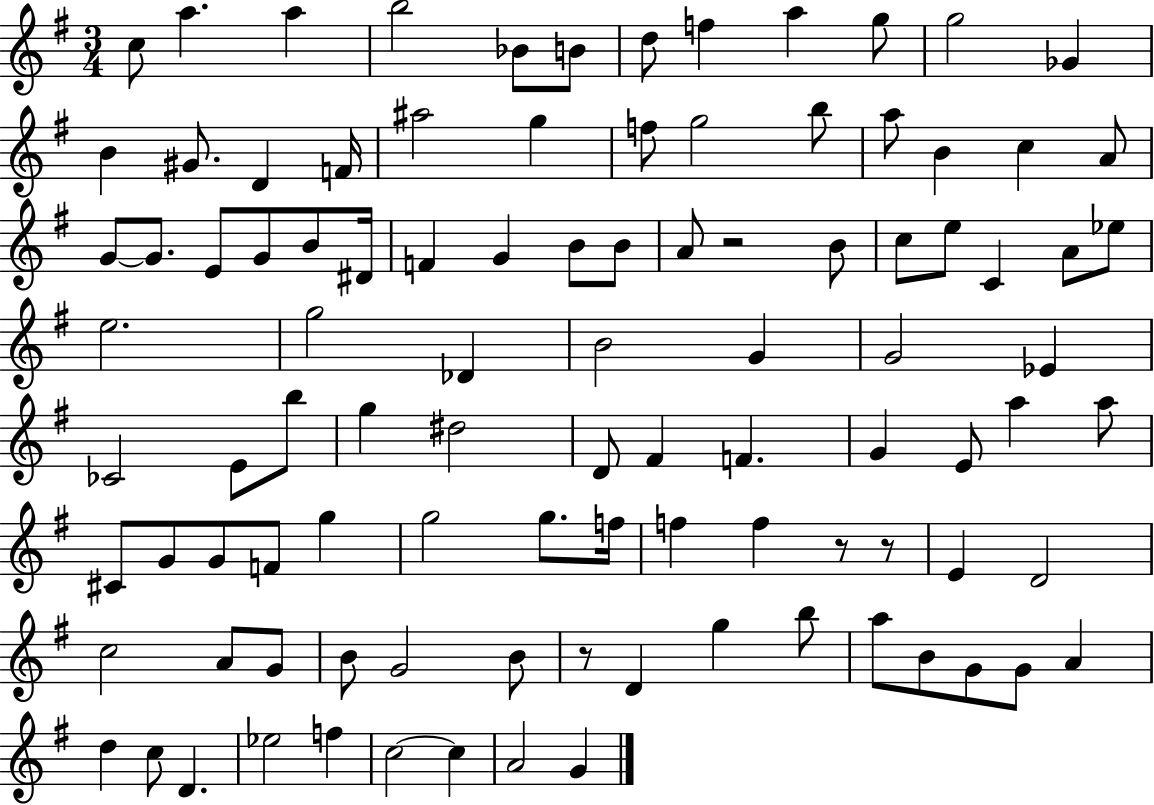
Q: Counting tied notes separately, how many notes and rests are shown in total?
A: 100